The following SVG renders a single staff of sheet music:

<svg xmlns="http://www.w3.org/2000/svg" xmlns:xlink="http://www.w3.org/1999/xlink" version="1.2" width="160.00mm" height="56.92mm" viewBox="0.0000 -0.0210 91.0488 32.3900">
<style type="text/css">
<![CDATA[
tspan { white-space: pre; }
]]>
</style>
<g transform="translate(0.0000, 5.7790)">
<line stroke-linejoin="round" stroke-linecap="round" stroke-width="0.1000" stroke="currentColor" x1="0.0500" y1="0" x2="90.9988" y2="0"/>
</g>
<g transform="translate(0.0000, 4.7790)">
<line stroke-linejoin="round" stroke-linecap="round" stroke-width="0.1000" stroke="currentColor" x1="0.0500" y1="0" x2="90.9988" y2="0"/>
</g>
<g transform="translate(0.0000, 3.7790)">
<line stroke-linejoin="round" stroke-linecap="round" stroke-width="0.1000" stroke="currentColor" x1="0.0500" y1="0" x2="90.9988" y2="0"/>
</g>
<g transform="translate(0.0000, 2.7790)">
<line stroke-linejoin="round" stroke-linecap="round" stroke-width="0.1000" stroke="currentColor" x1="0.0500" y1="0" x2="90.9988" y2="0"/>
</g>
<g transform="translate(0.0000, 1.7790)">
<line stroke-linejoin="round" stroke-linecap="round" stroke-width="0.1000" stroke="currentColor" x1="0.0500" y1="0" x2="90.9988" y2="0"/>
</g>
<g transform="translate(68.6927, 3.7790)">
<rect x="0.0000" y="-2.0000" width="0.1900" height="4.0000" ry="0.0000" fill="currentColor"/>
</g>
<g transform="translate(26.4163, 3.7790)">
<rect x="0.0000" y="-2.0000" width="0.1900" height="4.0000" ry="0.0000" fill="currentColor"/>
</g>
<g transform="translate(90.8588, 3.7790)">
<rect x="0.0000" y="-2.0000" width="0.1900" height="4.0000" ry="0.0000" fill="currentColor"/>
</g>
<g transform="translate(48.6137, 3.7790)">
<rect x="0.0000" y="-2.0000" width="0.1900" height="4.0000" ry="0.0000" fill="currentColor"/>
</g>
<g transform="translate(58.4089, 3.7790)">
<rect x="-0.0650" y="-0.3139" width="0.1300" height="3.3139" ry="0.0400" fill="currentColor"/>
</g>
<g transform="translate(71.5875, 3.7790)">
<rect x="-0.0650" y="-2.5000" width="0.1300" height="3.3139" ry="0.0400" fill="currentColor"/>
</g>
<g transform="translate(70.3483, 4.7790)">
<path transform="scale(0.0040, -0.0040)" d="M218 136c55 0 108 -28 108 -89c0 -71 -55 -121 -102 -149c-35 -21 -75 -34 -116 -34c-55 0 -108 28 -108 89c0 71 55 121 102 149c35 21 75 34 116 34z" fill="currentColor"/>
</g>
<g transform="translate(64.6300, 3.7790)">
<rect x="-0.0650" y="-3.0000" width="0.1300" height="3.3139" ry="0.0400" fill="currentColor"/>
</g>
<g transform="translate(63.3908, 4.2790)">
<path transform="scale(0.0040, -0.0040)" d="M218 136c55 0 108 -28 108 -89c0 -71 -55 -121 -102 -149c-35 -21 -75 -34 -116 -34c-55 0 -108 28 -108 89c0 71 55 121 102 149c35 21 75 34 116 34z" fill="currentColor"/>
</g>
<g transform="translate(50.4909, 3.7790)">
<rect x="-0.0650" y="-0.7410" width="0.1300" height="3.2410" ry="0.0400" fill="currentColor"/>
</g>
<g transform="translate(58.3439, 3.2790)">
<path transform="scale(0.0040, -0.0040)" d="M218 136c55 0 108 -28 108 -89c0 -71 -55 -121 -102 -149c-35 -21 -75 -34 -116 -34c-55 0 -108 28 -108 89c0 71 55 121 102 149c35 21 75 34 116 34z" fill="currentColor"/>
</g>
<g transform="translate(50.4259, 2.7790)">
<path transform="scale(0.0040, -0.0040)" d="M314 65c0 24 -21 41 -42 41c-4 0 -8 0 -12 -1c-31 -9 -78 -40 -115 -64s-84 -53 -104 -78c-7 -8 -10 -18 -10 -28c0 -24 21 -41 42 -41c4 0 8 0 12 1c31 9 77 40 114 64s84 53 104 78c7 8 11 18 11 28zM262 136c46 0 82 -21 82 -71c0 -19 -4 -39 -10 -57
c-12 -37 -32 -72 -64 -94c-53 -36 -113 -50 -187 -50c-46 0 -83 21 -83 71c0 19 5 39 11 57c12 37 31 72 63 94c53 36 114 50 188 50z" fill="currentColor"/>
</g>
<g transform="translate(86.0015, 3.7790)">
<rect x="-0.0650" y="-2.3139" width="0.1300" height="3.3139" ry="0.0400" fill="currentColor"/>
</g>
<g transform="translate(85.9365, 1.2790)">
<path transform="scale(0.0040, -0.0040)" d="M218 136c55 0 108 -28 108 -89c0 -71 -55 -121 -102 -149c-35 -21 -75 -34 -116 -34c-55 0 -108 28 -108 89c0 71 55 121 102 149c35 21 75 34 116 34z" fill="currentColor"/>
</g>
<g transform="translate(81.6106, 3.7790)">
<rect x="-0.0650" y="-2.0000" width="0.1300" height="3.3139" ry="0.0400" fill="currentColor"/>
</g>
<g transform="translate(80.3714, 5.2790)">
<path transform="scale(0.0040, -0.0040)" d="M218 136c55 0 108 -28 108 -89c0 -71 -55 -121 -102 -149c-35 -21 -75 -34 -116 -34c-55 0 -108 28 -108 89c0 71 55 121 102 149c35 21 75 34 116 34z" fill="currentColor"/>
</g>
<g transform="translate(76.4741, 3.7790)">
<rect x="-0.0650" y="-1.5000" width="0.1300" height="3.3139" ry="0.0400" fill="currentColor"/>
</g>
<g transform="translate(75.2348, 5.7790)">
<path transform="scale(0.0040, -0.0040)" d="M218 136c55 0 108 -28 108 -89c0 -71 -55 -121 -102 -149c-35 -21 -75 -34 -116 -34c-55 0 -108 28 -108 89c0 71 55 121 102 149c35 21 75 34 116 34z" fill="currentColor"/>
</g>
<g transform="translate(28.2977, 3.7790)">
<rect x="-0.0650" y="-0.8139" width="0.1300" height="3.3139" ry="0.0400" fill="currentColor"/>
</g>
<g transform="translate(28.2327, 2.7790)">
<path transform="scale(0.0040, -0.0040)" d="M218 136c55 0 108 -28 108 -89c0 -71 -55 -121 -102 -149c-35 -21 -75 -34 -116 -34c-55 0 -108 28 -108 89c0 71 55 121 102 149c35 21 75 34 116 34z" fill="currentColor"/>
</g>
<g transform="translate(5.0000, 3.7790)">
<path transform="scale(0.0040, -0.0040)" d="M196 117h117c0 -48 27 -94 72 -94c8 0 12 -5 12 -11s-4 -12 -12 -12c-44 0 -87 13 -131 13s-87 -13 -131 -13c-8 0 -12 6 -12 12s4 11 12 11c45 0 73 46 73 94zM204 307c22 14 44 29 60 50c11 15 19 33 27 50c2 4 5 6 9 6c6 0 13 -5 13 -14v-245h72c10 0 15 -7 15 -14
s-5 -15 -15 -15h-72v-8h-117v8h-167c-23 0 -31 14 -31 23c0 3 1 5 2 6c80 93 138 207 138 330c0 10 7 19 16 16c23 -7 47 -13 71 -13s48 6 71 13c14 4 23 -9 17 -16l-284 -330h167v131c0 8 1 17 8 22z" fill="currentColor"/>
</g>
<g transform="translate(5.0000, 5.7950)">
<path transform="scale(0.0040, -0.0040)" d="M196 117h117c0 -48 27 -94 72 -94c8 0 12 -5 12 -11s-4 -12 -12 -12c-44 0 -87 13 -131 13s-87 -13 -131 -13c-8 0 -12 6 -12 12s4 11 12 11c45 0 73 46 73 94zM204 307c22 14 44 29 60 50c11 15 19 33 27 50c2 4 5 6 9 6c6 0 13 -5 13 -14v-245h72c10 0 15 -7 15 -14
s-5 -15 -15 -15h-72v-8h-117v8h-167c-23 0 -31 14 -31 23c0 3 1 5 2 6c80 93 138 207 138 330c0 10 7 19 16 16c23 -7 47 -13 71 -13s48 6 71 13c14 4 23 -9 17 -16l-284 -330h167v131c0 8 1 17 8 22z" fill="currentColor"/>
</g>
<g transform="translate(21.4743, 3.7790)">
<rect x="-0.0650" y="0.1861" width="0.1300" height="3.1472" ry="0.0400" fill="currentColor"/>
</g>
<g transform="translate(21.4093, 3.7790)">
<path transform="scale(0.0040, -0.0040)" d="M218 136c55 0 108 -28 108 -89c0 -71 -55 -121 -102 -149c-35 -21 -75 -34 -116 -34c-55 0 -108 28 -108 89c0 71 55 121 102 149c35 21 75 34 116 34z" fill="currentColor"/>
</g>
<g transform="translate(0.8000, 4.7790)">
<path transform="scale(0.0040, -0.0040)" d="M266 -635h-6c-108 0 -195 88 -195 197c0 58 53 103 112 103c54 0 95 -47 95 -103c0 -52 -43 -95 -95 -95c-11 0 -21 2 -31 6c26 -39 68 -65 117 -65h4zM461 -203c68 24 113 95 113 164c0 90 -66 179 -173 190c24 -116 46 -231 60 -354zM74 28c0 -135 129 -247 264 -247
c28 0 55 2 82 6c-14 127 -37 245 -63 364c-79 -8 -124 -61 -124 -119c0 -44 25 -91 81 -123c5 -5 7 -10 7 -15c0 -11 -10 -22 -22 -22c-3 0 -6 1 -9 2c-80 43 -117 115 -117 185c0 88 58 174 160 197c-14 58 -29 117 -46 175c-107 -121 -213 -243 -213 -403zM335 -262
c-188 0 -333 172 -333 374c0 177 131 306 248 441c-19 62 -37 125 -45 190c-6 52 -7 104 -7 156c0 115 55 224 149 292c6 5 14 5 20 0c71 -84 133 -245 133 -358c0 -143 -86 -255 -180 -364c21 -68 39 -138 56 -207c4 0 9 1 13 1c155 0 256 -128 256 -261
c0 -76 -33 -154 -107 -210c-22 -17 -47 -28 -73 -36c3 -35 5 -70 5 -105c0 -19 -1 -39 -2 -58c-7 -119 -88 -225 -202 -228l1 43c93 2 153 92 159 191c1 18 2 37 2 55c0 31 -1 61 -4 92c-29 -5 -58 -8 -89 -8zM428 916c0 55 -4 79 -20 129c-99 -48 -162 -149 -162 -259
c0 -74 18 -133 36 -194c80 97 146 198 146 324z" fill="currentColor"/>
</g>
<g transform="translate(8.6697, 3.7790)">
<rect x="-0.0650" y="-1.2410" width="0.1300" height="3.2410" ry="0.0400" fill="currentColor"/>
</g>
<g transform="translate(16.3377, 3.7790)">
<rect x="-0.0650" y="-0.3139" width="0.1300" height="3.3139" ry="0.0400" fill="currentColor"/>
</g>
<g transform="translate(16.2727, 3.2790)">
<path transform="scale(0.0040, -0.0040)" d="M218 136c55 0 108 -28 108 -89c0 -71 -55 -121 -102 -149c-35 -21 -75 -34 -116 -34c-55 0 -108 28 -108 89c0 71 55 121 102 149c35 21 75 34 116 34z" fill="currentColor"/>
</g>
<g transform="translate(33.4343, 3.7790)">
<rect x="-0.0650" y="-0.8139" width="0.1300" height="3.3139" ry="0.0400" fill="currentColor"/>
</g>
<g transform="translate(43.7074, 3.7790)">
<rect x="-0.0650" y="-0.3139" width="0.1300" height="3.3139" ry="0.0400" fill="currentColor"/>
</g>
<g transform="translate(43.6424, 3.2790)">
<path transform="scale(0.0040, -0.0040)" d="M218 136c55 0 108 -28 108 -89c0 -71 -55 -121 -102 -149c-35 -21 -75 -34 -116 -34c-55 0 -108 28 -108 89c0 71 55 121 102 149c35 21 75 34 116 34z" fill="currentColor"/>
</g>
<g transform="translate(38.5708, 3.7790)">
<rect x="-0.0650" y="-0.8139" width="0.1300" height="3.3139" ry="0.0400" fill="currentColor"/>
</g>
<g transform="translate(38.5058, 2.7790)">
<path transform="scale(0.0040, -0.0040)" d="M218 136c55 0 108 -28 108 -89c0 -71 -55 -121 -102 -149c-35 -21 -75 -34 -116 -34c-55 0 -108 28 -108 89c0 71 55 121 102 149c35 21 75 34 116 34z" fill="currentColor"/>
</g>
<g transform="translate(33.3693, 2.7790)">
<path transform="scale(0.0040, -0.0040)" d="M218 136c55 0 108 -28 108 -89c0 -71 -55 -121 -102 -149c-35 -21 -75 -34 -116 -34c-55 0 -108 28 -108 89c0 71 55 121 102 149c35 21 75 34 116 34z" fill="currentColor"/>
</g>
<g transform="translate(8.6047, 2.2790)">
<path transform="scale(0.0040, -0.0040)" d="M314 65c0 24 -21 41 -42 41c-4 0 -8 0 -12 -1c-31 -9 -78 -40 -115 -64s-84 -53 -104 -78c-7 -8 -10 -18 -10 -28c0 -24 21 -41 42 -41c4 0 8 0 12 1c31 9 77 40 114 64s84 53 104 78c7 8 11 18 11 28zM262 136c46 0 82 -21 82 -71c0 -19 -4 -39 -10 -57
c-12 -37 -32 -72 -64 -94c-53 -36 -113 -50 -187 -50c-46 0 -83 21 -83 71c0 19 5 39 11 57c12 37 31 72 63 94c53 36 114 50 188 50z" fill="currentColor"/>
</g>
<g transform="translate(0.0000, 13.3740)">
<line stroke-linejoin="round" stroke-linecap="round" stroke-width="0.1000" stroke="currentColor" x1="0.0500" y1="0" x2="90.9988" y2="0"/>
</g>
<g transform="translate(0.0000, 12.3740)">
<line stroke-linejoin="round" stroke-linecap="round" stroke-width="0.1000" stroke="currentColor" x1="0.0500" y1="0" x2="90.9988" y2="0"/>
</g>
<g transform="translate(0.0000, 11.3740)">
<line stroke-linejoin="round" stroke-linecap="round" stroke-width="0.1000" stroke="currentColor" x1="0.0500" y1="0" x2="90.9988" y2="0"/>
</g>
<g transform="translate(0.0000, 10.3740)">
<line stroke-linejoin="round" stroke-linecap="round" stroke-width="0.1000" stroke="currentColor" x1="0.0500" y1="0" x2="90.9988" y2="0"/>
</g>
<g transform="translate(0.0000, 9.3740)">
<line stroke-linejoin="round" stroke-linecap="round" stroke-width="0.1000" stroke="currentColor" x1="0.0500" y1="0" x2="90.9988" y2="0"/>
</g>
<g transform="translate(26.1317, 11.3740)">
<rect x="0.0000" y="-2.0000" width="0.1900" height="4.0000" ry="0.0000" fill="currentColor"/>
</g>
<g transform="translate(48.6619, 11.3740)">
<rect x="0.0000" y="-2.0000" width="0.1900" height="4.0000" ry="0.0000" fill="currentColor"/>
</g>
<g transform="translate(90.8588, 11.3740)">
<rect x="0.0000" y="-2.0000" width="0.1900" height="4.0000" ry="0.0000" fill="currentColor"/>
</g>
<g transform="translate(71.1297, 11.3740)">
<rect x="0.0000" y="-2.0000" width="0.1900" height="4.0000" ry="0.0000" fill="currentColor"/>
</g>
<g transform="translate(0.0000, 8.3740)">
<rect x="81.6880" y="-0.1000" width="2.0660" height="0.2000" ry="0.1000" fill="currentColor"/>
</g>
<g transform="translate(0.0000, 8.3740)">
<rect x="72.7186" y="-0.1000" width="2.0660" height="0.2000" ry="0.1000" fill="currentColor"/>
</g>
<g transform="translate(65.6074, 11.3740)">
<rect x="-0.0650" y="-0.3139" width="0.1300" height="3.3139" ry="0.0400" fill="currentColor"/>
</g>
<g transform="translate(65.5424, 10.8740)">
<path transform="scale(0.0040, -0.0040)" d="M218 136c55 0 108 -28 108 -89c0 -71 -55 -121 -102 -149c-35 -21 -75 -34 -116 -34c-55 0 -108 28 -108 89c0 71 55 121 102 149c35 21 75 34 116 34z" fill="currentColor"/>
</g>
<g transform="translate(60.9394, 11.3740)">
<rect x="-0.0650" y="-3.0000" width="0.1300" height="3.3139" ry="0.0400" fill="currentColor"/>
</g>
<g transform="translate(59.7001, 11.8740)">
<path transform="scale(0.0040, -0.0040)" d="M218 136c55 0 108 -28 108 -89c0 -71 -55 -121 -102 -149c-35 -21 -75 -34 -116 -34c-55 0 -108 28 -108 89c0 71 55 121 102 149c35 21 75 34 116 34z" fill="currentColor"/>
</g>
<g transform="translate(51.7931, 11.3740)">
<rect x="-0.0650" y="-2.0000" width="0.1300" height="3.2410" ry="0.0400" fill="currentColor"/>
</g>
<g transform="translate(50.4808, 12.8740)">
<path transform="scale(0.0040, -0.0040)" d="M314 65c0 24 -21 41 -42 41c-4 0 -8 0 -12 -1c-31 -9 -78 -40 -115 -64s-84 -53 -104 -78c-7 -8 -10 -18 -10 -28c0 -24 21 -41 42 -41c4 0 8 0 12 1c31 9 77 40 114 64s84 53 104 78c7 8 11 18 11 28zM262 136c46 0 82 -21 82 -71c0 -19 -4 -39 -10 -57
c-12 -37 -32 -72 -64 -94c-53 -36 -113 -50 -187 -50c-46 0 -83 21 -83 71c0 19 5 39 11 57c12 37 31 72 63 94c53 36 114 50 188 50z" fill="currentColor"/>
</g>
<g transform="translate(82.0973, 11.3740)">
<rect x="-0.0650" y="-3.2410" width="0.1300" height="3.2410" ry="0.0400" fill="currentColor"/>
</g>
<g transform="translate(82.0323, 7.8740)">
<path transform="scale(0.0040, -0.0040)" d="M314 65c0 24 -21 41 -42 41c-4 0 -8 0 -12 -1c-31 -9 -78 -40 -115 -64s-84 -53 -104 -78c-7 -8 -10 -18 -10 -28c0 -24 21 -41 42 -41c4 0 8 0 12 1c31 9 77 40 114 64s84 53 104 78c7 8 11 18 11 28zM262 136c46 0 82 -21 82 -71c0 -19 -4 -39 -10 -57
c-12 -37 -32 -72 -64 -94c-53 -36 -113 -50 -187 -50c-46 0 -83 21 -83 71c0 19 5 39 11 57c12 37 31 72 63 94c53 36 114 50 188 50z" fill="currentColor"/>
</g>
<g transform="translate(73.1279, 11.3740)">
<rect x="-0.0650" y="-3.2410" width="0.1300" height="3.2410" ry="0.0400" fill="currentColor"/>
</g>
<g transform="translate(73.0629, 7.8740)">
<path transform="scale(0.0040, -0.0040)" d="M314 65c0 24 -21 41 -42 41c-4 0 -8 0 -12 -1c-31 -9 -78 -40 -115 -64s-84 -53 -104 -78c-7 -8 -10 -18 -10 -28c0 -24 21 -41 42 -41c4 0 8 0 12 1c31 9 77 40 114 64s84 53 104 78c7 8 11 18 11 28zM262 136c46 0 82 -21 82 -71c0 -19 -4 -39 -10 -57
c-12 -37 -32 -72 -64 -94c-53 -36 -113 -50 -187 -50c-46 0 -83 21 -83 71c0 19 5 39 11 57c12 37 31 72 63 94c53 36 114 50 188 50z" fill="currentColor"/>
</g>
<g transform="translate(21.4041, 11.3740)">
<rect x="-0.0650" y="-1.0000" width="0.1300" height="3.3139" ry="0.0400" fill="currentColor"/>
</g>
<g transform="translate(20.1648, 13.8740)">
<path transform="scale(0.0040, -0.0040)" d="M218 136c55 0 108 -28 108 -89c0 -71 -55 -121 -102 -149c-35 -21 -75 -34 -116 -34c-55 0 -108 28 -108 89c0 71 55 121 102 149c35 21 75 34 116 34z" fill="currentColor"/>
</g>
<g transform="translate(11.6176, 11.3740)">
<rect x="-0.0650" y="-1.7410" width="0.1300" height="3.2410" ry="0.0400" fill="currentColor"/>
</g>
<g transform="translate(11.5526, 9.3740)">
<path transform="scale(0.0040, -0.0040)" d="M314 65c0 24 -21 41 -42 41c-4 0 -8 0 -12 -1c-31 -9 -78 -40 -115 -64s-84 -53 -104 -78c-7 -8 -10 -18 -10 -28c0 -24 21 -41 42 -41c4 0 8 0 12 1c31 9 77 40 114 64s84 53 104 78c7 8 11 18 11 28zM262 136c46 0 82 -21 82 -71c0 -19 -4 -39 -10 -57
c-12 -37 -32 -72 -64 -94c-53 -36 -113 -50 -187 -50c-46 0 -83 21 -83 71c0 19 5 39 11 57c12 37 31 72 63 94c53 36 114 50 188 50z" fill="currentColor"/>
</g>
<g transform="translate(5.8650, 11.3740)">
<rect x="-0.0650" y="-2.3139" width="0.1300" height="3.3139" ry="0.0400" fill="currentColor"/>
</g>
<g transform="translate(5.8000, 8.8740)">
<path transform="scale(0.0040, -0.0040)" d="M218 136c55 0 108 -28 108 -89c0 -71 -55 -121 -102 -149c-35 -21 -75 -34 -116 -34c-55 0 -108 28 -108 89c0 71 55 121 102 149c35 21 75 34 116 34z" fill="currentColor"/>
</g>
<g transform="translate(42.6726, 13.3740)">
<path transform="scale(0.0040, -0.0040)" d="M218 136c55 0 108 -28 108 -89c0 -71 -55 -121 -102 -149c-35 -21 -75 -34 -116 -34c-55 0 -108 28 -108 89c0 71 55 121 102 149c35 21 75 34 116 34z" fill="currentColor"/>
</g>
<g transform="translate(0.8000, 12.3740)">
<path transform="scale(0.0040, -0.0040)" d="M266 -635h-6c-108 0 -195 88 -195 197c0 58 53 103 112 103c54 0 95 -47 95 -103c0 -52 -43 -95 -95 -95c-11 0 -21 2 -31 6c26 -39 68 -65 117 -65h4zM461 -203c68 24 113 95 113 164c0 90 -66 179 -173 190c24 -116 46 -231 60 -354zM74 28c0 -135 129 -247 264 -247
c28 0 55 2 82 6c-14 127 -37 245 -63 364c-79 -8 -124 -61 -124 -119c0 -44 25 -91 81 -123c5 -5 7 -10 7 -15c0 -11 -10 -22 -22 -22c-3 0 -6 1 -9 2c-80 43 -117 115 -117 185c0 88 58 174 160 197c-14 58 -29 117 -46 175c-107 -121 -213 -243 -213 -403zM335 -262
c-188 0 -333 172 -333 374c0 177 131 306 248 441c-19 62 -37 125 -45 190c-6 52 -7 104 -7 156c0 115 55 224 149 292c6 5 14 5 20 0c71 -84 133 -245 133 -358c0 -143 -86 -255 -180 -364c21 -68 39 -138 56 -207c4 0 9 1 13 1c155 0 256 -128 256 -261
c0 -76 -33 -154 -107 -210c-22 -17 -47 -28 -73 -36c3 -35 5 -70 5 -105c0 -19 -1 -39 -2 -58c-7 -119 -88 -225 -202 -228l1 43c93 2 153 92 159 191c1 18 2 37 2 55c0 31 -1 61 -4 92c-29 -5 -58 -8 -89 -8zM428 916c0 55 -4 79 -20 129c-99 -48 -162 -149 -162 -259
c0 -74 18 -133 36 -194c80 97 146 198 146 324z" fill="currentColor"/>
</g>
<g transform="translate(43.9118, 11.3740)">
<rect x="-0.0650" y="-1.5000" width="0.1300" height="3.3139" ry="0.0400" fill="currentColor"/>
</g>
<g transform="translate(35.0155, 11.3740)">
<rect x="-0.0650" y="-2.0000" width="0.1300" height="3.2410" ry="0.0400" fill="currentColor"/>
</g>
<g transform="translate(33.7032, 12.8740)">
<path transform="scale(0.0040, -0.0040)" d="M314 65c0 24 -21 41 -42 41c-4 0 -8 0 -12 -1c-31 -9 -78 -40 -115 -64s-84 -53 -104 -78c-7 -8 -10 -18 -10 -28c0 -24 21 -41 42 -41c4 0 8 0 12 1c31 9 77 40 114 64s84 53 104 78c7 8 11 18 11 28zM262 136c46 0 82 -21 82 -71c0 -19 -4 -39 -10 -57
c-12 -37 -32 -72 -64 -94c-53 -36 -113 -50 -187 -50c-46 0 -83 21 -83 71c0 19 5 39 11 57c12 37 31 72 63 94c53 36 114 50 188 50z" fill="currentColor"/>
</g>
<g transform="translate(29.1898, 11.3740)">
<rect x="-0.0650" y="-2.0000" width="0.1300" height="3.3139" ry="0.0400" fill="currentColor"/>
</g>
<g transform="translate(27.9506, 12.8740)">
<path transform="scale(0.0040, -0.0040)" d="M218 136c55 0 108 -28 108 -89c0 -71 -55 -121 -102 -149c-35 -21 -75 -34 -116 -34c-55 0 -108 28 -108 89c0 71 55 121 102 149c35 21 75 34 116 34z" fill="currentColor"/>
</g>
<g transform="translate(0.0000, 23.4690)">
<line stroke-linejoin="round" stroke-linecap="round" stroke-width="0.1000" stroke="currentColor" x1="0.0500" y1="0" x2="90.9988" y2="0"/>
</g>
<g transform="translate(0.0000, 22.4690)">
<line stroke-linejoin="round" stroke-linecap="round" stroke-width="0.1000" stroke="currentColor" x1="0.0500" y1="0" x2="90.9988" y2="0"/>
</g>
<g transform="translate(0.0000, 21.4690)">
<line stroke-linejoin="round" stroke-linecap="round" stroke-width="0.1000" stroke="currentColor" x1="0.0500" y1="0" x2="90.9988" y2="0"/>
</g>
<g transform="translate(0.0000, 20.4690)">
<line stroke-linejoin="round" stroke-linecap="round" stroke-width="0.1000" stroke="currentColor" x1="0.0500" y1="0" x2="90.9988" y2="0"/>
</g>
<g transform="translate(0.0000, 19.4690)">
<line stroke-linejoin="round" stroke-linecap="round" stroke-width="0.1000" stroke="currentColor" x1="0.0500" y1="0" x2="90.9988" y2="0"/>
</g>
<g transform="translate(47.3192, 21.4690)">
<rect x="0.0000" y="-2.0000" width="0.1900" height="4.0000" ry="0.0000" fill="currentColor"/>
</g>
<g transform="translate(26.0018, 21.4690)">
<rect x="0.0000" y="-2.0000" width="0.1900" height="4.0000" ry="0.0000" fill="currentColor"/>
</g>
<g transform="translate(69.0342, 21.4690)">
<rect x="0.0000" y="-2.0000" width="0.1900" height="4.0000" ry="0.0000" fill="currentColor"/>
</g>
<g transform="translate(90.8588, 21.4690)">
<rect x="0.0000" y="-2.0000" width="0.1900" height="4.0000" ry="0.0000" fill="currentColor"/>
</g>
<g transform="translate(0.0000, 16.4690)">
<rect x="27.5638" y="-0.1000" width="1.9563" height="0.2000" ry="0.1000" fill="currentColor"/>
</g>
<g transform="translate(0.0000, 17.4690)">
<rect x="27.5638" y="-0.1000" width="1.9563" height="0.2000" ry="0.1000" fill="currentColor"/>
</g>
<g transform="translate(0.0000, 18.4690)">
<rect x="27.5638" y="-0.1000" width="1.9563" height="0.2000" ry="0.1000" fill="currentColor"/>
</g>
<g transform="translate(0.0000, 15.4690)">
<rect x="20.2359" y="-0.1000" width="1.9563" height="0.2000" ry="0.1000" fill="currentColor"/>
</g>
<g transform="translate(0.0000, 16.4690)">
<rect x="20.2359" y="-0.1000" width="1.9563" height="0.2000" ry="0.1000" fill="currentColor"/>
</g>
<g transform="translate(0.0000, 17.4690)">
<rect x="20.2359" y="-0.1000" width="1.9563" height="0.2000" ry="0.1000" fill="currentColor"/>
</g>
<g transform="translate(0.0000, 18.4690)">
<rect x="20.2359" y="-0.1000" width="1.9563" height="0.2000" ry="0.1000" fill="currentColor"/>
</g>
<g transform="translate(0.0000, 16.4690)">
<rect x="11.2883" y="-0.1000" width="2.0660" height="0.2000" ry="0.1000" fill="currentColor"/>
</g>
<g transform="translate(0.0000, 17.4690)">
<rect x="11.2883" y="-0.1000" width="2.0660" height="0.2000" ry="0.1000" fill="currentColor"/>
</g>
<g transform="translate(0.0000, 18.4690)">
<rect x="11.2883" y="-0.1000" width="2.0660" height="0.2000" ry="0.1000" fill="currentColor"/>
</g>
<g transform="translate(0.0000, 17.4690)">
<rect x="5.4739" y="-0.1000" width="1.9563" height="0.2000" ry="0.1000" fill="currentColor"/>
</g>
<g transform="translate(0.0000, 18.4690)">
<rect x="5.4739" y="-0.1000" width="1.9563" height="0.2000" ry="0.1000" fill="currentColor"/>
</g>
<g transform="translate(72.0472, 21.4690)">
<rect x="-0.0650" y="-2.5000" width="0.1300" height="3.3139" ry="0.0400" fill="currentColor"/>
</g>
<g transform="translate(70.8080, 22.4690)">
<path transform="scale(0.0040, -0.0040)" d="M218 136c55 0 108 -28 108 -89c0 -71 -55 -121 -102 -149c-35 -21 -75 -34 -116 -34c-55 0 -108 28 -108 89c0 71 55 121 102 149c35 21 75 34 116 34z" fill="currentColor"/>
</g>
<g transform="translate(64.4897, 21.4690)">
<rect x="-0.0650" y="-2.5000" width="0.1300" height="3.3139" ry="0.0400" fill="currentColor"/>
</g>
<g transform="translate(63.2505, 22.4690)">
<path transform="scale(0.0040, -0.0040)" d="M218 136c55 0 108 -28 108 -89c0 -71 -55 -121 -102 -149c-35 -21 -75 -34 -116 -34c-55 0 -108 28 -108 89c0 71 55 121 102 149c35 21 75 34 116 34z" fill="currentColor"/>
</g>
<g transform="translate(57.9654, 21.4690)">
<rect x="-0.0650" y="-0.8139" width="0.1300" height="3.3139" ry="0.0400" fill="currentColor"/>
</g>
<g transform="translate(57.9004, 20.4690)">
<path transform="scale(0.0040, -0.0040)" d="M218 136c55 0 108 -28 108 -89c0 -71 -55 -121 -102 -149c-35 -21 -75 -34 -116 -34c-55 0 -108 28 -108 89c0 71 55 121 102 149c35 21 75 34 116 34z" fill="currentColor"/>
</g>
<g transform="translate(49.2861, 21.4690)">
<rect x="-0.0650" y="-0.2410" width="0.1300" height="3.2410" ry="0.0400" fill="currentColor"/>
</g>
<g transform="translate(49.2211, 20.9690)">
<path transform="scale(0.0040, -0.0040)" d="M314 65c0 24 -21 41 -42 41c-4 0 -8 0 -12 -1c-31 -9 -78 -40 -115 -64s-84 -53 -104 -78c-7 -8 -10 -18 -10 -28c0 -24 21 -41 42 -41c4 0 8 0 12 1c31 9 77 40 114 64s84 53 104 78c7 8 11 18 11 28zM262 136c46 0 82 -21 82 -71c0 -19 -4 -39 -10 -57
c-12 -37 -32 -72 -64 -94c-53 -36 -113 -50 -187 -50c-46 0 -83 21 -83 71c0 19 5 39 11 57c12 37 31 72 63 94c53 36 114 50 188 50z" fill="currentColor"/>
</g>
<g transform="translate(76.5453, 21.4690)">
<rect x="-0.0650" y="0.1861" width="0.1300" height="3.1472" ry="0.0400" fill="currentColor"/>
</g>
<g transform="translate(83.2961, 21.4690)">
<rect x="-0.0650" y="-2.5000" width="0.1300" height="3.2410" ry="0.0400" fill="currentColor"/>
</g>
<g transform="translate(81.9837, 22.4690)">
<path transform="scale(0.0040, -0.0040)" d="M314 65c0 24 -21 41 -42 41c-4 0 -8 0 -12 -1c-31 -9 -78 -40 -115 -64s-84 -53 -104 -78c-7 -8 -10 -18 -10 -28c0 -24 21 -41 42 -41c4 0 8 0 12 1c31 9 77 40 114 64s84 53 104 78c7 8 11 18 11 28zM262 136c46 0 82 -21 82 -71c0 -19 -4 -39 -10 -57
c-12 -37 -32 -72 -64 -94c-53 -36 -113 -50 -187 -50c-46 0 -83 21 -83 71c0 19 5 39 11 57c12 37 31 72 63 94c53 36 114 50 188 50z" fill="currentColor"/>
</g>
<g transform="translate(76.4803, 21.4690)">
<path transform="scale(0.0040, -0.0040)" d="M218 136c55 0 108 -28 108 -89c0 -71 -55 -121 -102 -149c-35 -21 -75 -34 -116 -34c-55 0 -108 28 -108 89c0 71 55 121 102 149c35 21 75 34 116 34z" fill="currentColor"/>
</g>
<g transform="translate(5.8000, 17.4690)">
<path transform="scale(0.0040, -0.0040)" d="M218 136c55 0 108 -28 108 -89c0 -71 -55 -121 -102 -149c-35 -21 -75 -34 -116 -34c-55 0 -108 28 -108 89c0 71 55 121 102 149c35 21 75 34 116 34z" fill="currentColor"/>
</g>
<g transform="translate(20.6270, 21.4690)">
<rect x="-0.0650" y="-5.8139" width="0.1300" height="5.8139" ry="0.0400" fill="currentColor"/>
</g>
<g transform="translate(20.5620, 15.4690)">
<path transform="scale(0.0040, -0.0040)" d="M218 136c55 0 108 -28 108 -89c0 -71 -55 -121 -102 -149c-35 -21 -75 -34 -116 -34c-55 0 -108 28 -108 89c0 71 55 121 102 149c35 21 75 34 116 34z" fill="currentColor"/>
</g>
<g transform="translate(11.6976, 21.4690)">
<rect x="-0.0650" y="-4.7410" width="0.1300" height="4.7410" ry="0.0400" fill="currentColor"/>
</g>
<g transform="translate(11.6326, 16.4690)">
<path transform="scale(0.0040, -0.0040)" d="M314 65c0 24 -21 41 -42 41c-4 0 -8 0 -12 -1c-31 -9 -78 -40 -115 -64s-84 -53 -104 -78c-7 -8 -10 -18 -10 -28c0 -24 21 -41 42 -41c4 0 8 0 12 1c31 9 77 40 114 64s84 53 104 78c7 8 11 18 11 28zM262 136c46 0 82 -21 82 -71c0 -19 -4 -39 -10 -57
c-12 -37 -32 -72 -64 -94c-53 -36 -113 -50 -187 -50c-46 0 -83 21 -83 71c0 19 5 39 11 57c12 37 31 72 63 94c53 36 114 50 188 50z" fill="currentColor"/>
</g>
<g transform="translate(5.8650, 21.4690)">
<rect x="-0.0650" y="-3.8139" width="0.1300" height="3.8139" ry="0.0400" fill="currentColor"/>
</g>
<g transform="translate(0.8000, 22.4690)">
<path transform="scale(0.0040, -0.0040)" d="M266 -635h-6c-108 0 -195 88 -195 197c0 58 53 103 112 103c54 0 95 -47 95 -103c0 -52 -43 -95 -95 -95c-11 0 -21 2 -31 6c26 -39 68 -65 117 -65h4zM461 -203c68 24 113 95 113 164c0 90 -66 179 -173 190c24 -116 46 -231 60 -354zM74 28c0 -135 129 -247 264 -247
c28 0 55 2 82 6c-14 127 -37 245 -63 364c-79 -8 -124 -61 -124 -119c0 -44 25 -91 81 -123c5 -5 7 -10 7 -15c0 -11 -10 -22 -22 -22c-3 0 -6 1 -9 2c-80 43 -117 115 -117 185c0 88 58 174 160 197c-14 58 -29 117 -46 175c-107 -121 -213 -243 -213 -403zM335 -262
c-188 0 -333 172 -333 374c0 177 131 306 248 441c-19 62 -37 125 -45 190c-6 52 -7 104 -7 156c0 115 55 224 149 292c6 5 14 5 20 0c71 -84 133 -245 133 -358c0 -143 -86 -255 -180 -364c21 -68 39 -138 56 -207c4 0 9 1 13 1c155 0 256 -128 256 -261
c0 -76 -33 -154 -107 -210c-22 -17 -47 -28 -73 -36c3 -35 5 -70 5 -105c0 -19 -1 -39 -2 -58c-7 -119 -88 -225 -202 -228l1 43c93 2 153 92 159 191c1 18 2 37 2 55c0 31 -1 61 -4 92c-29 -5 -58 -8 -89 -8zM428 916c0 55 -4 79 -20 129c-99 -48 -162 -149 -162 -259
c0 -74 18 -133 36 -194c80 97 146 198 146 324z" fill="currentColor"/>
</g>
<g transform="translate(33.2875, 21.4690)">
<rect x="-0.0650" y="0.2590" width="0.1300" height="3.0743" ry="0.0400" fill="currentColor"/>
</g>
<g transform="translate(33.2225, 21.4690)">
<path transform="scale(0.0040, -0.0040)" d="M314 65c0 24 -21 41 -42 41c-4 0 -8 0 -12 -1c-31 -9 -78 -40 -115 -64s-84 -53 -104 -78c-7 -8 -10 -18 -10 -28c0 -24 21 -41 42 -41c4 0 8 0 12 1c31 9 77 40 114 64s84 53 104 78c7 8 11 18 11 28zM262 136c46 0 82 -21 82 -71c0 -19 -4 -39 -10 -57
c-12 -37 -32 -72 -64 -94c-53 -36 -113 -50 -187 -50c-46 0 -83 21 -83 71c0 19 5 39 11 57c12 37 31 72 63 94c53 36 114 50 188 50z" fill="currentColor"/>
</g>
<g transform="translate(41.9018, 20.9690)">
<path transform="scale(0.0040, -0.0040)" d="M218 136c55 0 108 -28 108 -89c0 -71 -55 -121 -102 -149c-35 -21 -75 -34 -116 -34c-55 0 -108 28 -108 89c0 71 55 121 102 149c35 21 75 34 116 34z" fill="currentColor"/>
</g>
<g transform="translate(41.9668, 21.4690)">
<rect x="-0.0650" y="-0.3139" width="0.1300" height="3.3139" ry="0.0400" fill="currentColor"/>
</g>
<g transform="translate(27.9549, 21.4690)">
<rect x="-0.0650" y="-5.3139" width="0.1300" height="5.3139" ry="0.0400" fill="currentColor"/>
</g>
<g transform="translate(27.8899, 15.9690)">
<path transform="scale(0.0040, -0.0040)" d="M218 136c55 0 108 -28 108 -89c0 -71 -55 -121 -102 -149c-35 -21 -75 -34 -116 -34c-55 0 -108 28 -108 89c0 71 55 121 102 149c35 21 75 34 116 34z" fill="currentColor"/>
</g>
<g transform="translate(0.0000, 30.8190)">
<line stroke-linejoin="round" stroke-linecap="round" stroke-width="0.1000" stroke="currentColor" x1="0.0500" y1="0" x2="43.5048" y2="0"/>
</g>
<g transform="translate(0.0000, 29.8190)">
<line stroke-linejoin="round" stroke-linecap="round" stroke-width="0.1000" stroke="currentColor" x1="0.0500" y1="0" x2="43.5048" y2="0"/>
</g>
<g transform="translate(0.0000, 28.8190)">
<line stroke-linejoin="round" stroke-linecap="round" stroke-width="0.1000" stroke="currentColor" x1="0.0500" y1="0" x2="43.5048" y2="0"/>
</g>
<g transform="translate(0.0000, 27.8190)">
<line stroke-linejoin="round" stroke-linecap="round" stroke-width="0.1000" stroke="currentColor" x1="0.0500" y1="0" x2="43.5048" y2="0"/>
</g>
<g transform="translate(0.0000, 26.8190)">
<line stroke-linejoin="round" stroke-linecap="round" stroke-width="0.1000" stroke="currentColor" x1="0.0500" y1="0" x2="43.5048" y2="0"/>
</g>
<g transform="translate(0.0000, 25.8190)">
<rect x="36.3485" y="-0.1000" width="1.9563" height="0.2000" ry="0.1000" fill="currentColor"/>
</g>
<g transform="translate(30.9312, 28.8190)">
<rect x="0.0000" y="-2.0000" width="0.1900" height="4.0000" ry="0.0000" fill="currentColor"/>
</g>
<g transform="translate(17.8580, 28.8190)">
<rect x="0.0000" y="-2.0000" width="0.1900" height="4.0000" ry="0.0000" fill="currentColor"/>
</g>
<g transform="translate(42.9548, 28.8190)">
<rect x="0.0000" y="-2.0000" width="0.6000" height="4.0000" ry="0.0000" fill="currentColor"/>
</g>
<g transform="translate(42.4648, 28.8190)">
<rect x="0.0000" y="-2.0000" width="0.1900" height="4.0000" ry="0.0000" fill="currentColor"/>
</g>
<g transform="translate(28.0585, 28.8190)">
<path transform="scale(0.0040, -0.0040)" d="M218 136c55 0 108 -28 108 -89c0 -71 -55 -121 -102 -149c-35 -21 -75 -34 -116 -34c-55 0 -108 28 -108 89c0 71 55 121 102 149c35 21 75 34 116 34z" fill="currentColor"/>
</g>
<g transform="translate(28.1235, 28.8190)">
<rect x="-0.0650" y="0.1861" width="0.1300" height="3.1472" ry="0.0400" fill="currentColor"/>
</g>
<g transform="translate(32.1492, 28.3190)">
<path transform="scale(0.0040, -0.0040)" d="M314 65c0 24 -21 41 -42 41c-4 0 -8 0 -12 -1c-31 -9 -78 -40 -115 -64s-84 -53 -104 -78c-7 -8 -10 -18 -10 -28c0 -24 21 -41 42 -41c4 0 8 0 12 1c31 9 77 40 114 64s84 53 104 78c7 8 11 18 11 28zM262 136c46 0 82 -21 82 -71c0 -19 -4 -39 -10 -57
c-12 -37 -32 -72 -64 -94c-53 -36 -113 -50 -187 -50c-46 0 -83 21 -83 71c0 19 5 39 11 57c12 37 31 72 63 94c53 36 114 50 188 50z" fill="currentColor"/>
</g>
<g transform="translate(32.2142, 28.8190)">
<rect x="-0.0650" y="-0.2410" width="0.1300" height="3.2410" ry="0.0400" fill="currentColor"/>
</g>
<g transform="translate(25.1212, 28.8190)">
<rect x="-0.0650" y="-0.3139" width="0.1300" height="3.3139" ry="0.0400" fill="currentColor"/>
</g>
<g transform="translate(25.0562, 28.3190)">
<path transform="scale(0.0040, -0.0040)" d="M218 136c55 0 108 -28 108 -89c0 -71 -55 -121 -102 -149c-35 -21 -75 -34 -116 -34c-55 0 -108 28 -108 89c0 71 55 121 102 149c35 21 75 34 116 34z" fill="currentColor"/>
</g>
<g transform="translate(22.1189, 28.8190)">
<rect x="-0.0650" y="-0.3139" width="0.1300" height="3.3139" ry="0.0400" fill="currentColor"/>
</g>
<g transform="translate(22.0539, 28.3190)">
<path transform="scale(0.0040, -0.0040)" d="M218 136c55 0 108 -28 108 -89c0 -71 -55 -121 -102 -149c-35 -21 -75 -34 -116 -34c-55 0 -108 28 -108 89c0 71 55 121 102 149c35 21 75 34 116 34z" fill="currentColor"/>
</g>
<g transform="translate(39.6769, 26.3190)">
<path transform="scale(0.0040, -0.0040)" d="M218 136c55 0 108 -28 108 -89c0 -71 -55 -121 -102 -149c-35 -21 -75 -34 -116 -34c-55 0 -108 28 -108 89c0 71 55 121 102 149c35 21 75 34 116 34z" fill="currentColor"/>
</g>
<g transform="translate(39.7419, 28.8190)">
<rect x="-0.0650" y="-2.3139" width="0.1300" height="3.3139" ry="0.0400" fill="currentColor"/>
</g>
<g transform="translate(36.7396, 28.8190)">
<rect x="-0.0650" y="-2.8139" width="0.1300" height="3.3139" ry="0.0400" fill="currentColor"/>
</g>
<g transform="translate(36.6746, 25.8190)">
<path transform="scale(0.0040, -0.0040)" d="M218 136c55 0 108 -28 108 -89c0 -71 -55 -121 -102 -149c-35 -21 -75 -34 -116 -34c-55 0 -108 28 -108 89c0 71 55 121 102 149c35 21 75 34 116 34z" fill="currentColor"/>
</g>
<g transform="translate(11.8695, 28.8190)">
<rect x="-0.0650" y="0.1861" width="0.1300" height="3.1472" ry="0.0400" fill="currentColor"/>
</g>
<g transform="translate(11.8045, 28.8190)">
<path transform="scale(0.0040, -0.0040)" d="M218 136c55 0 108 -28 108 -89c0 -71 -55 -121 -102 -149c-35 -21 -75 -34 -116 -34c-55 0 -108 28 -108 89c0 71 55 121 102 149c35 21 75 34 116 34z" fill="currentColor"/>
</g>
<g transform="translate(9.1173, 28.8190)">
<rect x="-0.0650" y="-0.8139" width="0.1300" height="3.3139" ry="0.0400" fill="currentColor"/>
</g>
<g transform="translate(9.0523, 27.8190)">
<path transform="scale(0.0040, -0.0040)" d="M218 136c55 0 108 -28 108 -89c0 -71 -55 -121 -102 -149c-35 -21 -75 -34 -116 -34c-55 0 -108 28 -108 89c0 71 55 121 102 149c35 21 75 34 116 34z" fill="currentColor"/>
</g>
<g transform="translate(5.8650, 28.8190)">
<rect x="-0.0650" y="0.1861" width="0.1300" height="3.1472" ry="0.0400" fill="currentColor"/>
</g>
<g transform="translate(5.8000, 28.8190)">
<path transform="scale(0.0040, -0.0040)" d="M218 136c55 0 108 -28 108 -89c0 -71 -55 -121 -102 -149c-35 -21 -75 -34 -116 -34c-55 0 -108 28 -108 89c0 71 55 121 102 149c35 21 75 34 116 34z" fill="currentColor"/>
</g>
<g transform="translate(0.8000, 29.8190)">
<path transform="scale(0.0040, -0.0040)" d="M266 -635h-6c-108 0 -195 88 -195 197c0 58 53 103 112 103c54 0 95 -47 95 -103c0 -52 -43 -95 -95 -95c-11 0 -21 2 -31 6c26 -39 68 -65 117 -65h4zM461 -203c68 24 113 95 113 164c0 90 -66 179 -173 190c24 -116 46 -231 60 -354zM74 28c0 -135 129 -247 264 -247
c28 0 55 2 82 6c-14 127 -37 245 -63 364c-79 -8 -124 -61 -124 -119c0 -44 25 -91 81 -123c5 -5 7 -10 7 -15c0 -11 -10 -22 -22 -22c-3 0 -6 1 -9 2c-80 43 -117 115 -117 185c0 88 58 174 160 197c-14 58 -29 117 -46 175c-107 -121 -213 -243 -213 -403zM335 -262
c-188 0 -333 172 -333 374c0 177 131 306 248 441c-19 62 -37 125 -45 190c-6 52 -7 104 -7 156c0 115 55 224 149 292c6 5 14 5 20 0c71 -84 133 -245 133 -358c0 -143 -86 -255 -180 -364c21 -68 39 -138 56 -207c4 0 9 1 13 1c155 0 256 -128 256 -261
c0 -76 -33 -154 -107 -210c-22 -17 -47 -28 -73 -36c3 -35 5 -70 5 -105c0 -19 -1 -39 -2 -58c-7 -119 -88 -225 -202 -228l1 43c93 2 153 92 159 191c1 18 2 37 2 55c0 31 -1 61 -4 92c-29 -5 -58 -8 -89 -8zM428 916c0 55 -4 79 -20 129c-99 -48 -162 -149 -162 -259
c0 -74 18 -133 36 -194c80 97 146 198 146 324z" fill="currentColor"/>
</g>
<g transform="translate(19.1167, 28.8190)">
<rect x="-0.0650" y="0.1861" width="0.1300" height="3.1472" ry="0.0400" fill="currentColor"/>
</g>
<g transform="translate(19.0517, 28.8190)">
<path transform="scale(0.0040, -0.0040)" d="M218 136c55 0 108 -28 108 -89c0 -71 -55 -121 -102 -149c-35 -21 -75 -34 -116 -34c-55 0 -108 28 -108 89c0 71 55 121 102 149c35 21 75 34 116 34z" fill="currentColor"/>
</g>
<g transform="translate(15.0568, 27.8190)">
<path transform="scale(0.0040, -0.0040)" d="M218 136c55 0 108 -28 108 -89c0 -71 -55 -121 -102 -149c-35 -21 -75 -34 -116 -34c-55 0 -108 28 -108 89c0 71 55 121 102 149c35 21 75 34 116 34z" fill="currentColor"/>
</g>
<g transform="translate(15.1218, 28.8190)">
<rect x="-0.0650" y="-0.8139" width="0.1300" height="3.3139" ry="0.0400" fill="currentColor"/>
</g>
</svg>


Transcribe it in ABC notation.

X:1
T:
M:4/4
L:1/8
K:C
e4 c2 B2 | d2 d2 d2 c2 | d4 c2 A2 | G2 E2 F2 g2 |
g2 f4 D2 | F2 F4 E2 | F4 A2 c2 | b4 b4 |
c'2 e'4 g'2 | f'2 B4 c2 | c4 d2 G2 | G2 B2 G4 |
B2 d2 B2 d2 | B2 c2 c2 B2 | c4 a2 g2 |]